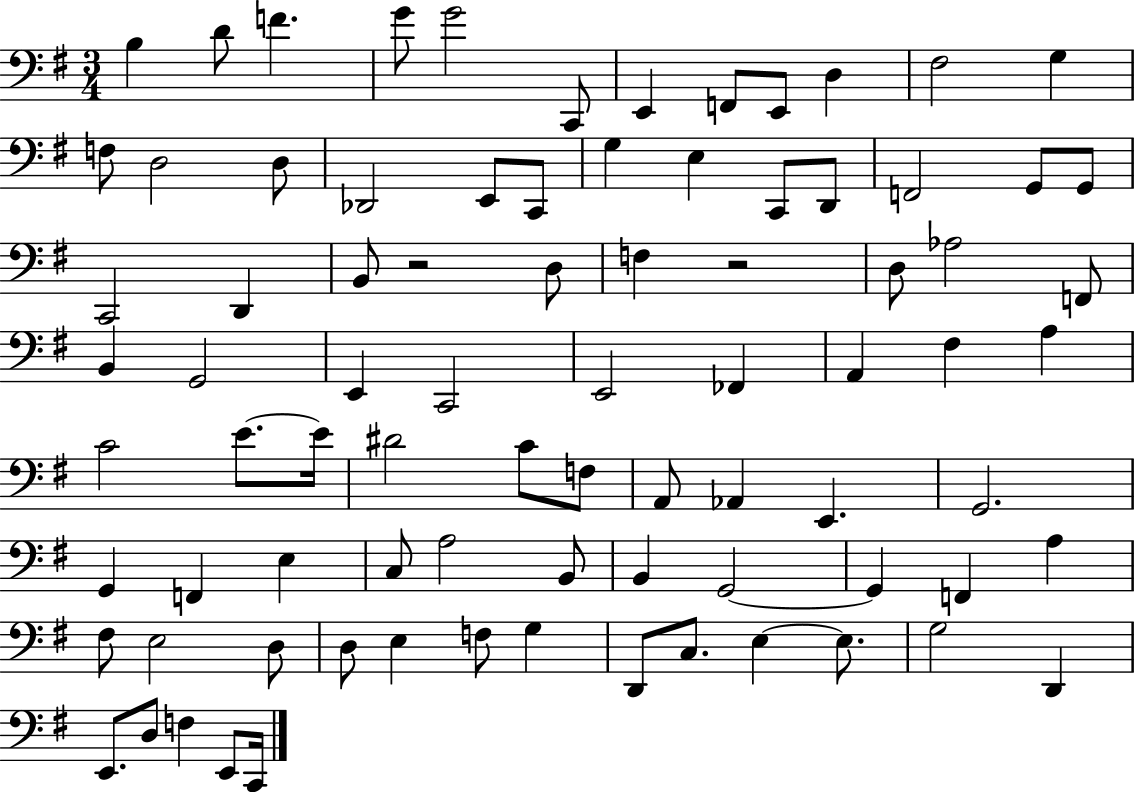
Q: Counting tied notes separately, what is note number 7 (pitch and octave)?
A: E2